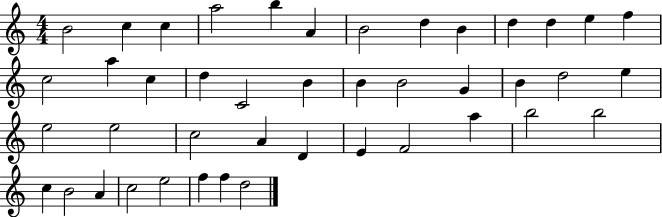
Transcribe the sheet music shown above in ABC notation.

X:1
T:
M:4/4
L:1/8
K:C
B4 c2 c2 | a4 b2 A2 | B4 d2 B2 | d2 d2 e2 f2 |
c4 a2 c2 | d2 C4 B2 | B2 B4 G2 | B2 d4 e2 |
e4 e4 | c4 A2 D2 | E2 F4 a2 | b4 b4 |
c2 B4 A2 | c4 e4 | f2 f2 d4 |]